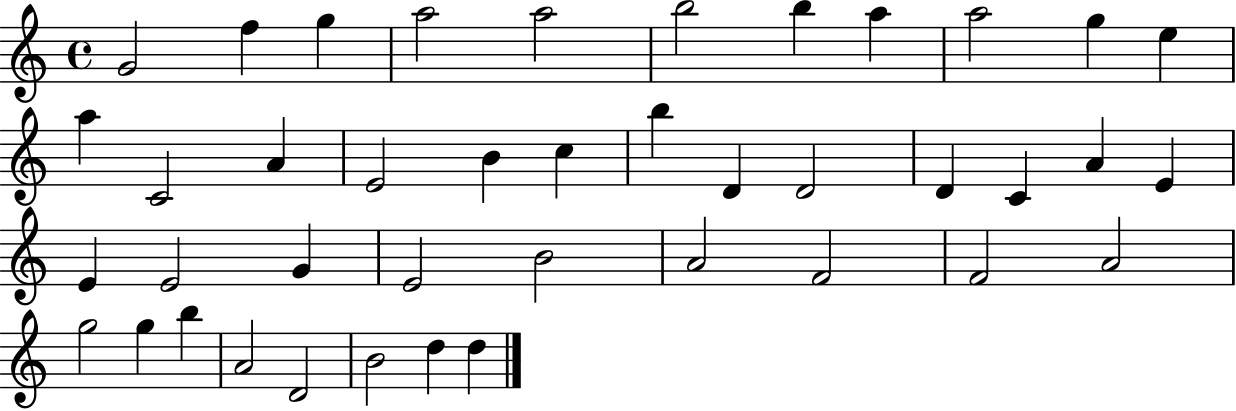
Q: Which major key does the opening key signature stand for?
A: C major